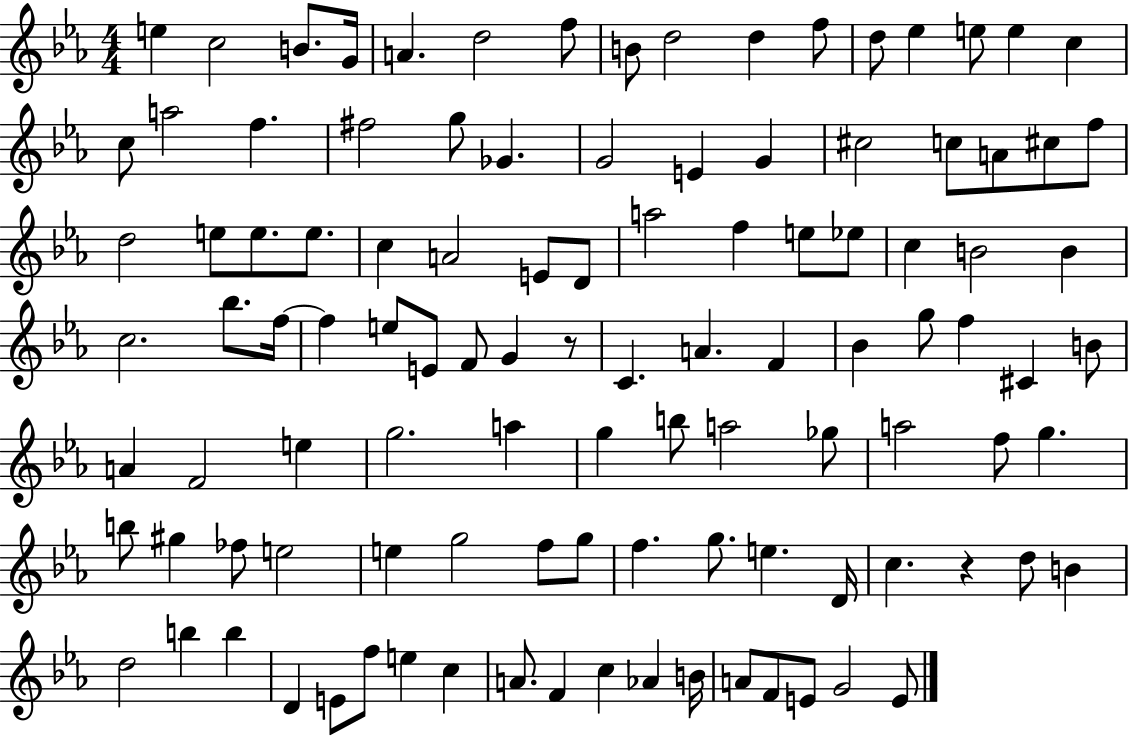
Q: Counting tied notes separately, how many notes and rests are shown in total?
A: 108